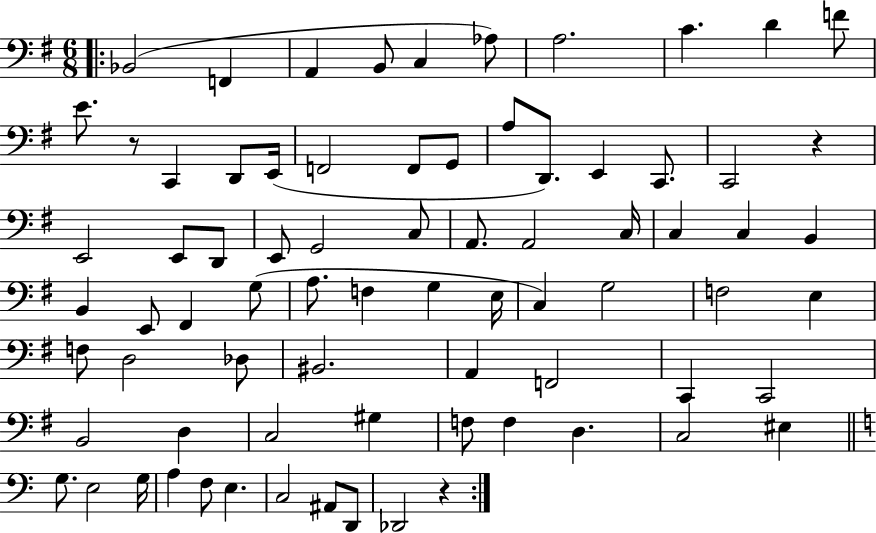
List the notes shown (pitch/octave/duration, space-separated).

Bb2/h F2/q A2/q B2/e C3/q Ab3/e A3/h. C4/q. D4/q F4/e E4/e. R/e C2/q D2/e E2/s F2/h F2/e G2/e A3/e D2/e. E2/q C2/e. C2/h R/q E2/h E2/e D2/e E2/e G2/h C3/e A2/e. A2/h C3/s C3/q C3/q B2/q B2/q E2/e F#2/q G3/e A3/e. F3/q G3/q E3/s C3/q G3/h F3/h E3/q F3/e D3/h Db3/e B#2/h. A2/q F2/h C2/q C2/h B2/h D3/q C3/h G#3/q F3/e F3/q D3/q. C3/h E#3/q G3/e. E3/h G3/s A3/q F3/e E3/q. C3/h A#2/e D2/e Db2/h R/q